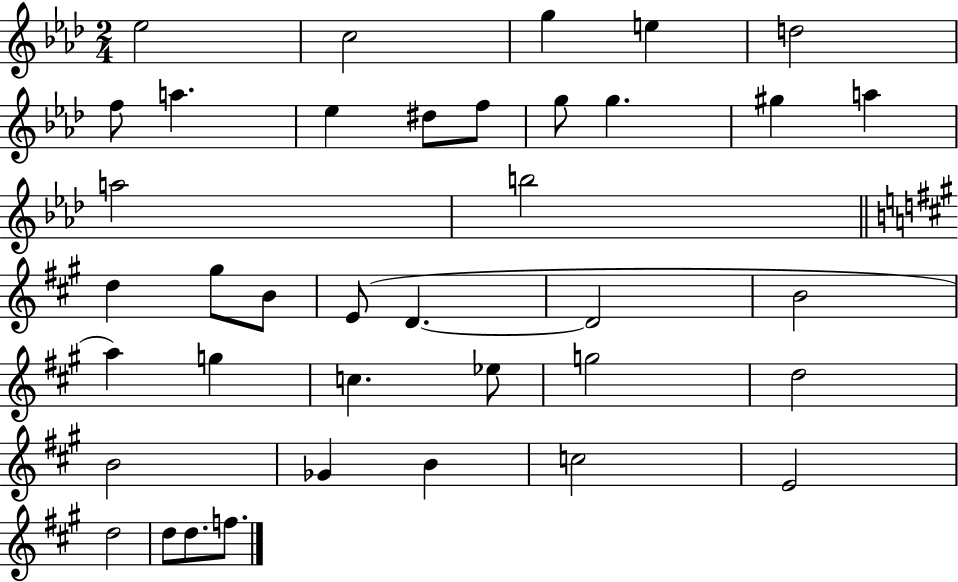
{
  \clef treble
  \numericTimeSignature
  \time 2/4
  \key aes \major
  ees''2 | c''2 | g''4 e''4 | d''2 | \break f''8 a''4. | ees''4 dis''8 f''8 | g''8 g''4. | gis''4 a''4 | \break a''2 | b''2 | \bar "||" \break \key a \major d''4 gis''8 b'8 | e'8( d'4.~ | d'2 | b'2 | \break a''4) g''4 | c''4. ees''8 | g''2 | d''2 | \break b'2 | ges'4 b'4 | c''2 | e'2 | \break d''2 | d''8 d''8. f''8. | \bar "|."
}